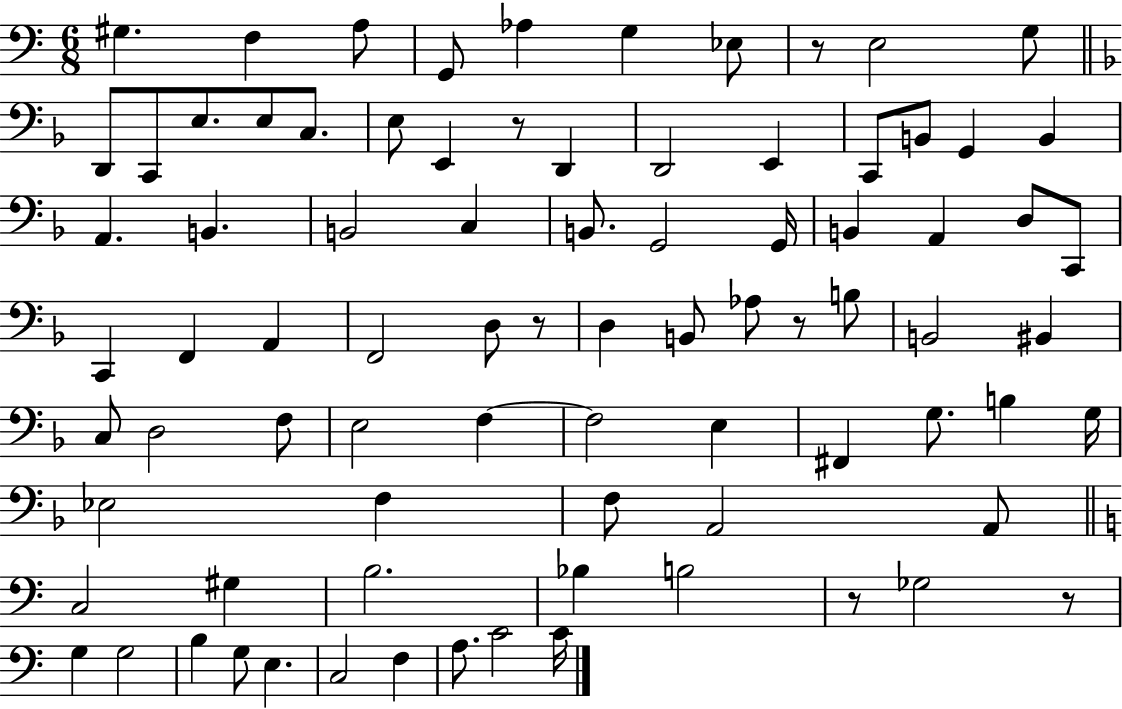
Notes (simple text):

G#3/q. F3/q A3/e G2/e Ab3/q G3/q Eb3/e R/e E3/h G3/e D2/e C2/e E3/e. E3/e C3/e. E3/e E2/q R/e D2/q D2/h E2/q C2/e B2/e G2/q B2/q A2/q. B2/q. B2/h C3/q B2/e. G2/h G2/s B2/q A2/q D3/e C2/e C2/q F2/q A2/q F2/h D3/e R/e D3/q B2/e Ab3/e R/e B3/e B2/h B#2/q C3/e D3/h F3/e E3/h F3/q F3/h E3/q F#2/q G3/e. B3/q G3/s Eb3/h F3/q F3/e A2/h A2/e C3/h G#3/q B3/h. Bb3/q B3/h R/e Gb3/h R/e G3/q G3/h B3/q G3/e E3/q. C3/h F3/q A3/e. C4/h C4/s